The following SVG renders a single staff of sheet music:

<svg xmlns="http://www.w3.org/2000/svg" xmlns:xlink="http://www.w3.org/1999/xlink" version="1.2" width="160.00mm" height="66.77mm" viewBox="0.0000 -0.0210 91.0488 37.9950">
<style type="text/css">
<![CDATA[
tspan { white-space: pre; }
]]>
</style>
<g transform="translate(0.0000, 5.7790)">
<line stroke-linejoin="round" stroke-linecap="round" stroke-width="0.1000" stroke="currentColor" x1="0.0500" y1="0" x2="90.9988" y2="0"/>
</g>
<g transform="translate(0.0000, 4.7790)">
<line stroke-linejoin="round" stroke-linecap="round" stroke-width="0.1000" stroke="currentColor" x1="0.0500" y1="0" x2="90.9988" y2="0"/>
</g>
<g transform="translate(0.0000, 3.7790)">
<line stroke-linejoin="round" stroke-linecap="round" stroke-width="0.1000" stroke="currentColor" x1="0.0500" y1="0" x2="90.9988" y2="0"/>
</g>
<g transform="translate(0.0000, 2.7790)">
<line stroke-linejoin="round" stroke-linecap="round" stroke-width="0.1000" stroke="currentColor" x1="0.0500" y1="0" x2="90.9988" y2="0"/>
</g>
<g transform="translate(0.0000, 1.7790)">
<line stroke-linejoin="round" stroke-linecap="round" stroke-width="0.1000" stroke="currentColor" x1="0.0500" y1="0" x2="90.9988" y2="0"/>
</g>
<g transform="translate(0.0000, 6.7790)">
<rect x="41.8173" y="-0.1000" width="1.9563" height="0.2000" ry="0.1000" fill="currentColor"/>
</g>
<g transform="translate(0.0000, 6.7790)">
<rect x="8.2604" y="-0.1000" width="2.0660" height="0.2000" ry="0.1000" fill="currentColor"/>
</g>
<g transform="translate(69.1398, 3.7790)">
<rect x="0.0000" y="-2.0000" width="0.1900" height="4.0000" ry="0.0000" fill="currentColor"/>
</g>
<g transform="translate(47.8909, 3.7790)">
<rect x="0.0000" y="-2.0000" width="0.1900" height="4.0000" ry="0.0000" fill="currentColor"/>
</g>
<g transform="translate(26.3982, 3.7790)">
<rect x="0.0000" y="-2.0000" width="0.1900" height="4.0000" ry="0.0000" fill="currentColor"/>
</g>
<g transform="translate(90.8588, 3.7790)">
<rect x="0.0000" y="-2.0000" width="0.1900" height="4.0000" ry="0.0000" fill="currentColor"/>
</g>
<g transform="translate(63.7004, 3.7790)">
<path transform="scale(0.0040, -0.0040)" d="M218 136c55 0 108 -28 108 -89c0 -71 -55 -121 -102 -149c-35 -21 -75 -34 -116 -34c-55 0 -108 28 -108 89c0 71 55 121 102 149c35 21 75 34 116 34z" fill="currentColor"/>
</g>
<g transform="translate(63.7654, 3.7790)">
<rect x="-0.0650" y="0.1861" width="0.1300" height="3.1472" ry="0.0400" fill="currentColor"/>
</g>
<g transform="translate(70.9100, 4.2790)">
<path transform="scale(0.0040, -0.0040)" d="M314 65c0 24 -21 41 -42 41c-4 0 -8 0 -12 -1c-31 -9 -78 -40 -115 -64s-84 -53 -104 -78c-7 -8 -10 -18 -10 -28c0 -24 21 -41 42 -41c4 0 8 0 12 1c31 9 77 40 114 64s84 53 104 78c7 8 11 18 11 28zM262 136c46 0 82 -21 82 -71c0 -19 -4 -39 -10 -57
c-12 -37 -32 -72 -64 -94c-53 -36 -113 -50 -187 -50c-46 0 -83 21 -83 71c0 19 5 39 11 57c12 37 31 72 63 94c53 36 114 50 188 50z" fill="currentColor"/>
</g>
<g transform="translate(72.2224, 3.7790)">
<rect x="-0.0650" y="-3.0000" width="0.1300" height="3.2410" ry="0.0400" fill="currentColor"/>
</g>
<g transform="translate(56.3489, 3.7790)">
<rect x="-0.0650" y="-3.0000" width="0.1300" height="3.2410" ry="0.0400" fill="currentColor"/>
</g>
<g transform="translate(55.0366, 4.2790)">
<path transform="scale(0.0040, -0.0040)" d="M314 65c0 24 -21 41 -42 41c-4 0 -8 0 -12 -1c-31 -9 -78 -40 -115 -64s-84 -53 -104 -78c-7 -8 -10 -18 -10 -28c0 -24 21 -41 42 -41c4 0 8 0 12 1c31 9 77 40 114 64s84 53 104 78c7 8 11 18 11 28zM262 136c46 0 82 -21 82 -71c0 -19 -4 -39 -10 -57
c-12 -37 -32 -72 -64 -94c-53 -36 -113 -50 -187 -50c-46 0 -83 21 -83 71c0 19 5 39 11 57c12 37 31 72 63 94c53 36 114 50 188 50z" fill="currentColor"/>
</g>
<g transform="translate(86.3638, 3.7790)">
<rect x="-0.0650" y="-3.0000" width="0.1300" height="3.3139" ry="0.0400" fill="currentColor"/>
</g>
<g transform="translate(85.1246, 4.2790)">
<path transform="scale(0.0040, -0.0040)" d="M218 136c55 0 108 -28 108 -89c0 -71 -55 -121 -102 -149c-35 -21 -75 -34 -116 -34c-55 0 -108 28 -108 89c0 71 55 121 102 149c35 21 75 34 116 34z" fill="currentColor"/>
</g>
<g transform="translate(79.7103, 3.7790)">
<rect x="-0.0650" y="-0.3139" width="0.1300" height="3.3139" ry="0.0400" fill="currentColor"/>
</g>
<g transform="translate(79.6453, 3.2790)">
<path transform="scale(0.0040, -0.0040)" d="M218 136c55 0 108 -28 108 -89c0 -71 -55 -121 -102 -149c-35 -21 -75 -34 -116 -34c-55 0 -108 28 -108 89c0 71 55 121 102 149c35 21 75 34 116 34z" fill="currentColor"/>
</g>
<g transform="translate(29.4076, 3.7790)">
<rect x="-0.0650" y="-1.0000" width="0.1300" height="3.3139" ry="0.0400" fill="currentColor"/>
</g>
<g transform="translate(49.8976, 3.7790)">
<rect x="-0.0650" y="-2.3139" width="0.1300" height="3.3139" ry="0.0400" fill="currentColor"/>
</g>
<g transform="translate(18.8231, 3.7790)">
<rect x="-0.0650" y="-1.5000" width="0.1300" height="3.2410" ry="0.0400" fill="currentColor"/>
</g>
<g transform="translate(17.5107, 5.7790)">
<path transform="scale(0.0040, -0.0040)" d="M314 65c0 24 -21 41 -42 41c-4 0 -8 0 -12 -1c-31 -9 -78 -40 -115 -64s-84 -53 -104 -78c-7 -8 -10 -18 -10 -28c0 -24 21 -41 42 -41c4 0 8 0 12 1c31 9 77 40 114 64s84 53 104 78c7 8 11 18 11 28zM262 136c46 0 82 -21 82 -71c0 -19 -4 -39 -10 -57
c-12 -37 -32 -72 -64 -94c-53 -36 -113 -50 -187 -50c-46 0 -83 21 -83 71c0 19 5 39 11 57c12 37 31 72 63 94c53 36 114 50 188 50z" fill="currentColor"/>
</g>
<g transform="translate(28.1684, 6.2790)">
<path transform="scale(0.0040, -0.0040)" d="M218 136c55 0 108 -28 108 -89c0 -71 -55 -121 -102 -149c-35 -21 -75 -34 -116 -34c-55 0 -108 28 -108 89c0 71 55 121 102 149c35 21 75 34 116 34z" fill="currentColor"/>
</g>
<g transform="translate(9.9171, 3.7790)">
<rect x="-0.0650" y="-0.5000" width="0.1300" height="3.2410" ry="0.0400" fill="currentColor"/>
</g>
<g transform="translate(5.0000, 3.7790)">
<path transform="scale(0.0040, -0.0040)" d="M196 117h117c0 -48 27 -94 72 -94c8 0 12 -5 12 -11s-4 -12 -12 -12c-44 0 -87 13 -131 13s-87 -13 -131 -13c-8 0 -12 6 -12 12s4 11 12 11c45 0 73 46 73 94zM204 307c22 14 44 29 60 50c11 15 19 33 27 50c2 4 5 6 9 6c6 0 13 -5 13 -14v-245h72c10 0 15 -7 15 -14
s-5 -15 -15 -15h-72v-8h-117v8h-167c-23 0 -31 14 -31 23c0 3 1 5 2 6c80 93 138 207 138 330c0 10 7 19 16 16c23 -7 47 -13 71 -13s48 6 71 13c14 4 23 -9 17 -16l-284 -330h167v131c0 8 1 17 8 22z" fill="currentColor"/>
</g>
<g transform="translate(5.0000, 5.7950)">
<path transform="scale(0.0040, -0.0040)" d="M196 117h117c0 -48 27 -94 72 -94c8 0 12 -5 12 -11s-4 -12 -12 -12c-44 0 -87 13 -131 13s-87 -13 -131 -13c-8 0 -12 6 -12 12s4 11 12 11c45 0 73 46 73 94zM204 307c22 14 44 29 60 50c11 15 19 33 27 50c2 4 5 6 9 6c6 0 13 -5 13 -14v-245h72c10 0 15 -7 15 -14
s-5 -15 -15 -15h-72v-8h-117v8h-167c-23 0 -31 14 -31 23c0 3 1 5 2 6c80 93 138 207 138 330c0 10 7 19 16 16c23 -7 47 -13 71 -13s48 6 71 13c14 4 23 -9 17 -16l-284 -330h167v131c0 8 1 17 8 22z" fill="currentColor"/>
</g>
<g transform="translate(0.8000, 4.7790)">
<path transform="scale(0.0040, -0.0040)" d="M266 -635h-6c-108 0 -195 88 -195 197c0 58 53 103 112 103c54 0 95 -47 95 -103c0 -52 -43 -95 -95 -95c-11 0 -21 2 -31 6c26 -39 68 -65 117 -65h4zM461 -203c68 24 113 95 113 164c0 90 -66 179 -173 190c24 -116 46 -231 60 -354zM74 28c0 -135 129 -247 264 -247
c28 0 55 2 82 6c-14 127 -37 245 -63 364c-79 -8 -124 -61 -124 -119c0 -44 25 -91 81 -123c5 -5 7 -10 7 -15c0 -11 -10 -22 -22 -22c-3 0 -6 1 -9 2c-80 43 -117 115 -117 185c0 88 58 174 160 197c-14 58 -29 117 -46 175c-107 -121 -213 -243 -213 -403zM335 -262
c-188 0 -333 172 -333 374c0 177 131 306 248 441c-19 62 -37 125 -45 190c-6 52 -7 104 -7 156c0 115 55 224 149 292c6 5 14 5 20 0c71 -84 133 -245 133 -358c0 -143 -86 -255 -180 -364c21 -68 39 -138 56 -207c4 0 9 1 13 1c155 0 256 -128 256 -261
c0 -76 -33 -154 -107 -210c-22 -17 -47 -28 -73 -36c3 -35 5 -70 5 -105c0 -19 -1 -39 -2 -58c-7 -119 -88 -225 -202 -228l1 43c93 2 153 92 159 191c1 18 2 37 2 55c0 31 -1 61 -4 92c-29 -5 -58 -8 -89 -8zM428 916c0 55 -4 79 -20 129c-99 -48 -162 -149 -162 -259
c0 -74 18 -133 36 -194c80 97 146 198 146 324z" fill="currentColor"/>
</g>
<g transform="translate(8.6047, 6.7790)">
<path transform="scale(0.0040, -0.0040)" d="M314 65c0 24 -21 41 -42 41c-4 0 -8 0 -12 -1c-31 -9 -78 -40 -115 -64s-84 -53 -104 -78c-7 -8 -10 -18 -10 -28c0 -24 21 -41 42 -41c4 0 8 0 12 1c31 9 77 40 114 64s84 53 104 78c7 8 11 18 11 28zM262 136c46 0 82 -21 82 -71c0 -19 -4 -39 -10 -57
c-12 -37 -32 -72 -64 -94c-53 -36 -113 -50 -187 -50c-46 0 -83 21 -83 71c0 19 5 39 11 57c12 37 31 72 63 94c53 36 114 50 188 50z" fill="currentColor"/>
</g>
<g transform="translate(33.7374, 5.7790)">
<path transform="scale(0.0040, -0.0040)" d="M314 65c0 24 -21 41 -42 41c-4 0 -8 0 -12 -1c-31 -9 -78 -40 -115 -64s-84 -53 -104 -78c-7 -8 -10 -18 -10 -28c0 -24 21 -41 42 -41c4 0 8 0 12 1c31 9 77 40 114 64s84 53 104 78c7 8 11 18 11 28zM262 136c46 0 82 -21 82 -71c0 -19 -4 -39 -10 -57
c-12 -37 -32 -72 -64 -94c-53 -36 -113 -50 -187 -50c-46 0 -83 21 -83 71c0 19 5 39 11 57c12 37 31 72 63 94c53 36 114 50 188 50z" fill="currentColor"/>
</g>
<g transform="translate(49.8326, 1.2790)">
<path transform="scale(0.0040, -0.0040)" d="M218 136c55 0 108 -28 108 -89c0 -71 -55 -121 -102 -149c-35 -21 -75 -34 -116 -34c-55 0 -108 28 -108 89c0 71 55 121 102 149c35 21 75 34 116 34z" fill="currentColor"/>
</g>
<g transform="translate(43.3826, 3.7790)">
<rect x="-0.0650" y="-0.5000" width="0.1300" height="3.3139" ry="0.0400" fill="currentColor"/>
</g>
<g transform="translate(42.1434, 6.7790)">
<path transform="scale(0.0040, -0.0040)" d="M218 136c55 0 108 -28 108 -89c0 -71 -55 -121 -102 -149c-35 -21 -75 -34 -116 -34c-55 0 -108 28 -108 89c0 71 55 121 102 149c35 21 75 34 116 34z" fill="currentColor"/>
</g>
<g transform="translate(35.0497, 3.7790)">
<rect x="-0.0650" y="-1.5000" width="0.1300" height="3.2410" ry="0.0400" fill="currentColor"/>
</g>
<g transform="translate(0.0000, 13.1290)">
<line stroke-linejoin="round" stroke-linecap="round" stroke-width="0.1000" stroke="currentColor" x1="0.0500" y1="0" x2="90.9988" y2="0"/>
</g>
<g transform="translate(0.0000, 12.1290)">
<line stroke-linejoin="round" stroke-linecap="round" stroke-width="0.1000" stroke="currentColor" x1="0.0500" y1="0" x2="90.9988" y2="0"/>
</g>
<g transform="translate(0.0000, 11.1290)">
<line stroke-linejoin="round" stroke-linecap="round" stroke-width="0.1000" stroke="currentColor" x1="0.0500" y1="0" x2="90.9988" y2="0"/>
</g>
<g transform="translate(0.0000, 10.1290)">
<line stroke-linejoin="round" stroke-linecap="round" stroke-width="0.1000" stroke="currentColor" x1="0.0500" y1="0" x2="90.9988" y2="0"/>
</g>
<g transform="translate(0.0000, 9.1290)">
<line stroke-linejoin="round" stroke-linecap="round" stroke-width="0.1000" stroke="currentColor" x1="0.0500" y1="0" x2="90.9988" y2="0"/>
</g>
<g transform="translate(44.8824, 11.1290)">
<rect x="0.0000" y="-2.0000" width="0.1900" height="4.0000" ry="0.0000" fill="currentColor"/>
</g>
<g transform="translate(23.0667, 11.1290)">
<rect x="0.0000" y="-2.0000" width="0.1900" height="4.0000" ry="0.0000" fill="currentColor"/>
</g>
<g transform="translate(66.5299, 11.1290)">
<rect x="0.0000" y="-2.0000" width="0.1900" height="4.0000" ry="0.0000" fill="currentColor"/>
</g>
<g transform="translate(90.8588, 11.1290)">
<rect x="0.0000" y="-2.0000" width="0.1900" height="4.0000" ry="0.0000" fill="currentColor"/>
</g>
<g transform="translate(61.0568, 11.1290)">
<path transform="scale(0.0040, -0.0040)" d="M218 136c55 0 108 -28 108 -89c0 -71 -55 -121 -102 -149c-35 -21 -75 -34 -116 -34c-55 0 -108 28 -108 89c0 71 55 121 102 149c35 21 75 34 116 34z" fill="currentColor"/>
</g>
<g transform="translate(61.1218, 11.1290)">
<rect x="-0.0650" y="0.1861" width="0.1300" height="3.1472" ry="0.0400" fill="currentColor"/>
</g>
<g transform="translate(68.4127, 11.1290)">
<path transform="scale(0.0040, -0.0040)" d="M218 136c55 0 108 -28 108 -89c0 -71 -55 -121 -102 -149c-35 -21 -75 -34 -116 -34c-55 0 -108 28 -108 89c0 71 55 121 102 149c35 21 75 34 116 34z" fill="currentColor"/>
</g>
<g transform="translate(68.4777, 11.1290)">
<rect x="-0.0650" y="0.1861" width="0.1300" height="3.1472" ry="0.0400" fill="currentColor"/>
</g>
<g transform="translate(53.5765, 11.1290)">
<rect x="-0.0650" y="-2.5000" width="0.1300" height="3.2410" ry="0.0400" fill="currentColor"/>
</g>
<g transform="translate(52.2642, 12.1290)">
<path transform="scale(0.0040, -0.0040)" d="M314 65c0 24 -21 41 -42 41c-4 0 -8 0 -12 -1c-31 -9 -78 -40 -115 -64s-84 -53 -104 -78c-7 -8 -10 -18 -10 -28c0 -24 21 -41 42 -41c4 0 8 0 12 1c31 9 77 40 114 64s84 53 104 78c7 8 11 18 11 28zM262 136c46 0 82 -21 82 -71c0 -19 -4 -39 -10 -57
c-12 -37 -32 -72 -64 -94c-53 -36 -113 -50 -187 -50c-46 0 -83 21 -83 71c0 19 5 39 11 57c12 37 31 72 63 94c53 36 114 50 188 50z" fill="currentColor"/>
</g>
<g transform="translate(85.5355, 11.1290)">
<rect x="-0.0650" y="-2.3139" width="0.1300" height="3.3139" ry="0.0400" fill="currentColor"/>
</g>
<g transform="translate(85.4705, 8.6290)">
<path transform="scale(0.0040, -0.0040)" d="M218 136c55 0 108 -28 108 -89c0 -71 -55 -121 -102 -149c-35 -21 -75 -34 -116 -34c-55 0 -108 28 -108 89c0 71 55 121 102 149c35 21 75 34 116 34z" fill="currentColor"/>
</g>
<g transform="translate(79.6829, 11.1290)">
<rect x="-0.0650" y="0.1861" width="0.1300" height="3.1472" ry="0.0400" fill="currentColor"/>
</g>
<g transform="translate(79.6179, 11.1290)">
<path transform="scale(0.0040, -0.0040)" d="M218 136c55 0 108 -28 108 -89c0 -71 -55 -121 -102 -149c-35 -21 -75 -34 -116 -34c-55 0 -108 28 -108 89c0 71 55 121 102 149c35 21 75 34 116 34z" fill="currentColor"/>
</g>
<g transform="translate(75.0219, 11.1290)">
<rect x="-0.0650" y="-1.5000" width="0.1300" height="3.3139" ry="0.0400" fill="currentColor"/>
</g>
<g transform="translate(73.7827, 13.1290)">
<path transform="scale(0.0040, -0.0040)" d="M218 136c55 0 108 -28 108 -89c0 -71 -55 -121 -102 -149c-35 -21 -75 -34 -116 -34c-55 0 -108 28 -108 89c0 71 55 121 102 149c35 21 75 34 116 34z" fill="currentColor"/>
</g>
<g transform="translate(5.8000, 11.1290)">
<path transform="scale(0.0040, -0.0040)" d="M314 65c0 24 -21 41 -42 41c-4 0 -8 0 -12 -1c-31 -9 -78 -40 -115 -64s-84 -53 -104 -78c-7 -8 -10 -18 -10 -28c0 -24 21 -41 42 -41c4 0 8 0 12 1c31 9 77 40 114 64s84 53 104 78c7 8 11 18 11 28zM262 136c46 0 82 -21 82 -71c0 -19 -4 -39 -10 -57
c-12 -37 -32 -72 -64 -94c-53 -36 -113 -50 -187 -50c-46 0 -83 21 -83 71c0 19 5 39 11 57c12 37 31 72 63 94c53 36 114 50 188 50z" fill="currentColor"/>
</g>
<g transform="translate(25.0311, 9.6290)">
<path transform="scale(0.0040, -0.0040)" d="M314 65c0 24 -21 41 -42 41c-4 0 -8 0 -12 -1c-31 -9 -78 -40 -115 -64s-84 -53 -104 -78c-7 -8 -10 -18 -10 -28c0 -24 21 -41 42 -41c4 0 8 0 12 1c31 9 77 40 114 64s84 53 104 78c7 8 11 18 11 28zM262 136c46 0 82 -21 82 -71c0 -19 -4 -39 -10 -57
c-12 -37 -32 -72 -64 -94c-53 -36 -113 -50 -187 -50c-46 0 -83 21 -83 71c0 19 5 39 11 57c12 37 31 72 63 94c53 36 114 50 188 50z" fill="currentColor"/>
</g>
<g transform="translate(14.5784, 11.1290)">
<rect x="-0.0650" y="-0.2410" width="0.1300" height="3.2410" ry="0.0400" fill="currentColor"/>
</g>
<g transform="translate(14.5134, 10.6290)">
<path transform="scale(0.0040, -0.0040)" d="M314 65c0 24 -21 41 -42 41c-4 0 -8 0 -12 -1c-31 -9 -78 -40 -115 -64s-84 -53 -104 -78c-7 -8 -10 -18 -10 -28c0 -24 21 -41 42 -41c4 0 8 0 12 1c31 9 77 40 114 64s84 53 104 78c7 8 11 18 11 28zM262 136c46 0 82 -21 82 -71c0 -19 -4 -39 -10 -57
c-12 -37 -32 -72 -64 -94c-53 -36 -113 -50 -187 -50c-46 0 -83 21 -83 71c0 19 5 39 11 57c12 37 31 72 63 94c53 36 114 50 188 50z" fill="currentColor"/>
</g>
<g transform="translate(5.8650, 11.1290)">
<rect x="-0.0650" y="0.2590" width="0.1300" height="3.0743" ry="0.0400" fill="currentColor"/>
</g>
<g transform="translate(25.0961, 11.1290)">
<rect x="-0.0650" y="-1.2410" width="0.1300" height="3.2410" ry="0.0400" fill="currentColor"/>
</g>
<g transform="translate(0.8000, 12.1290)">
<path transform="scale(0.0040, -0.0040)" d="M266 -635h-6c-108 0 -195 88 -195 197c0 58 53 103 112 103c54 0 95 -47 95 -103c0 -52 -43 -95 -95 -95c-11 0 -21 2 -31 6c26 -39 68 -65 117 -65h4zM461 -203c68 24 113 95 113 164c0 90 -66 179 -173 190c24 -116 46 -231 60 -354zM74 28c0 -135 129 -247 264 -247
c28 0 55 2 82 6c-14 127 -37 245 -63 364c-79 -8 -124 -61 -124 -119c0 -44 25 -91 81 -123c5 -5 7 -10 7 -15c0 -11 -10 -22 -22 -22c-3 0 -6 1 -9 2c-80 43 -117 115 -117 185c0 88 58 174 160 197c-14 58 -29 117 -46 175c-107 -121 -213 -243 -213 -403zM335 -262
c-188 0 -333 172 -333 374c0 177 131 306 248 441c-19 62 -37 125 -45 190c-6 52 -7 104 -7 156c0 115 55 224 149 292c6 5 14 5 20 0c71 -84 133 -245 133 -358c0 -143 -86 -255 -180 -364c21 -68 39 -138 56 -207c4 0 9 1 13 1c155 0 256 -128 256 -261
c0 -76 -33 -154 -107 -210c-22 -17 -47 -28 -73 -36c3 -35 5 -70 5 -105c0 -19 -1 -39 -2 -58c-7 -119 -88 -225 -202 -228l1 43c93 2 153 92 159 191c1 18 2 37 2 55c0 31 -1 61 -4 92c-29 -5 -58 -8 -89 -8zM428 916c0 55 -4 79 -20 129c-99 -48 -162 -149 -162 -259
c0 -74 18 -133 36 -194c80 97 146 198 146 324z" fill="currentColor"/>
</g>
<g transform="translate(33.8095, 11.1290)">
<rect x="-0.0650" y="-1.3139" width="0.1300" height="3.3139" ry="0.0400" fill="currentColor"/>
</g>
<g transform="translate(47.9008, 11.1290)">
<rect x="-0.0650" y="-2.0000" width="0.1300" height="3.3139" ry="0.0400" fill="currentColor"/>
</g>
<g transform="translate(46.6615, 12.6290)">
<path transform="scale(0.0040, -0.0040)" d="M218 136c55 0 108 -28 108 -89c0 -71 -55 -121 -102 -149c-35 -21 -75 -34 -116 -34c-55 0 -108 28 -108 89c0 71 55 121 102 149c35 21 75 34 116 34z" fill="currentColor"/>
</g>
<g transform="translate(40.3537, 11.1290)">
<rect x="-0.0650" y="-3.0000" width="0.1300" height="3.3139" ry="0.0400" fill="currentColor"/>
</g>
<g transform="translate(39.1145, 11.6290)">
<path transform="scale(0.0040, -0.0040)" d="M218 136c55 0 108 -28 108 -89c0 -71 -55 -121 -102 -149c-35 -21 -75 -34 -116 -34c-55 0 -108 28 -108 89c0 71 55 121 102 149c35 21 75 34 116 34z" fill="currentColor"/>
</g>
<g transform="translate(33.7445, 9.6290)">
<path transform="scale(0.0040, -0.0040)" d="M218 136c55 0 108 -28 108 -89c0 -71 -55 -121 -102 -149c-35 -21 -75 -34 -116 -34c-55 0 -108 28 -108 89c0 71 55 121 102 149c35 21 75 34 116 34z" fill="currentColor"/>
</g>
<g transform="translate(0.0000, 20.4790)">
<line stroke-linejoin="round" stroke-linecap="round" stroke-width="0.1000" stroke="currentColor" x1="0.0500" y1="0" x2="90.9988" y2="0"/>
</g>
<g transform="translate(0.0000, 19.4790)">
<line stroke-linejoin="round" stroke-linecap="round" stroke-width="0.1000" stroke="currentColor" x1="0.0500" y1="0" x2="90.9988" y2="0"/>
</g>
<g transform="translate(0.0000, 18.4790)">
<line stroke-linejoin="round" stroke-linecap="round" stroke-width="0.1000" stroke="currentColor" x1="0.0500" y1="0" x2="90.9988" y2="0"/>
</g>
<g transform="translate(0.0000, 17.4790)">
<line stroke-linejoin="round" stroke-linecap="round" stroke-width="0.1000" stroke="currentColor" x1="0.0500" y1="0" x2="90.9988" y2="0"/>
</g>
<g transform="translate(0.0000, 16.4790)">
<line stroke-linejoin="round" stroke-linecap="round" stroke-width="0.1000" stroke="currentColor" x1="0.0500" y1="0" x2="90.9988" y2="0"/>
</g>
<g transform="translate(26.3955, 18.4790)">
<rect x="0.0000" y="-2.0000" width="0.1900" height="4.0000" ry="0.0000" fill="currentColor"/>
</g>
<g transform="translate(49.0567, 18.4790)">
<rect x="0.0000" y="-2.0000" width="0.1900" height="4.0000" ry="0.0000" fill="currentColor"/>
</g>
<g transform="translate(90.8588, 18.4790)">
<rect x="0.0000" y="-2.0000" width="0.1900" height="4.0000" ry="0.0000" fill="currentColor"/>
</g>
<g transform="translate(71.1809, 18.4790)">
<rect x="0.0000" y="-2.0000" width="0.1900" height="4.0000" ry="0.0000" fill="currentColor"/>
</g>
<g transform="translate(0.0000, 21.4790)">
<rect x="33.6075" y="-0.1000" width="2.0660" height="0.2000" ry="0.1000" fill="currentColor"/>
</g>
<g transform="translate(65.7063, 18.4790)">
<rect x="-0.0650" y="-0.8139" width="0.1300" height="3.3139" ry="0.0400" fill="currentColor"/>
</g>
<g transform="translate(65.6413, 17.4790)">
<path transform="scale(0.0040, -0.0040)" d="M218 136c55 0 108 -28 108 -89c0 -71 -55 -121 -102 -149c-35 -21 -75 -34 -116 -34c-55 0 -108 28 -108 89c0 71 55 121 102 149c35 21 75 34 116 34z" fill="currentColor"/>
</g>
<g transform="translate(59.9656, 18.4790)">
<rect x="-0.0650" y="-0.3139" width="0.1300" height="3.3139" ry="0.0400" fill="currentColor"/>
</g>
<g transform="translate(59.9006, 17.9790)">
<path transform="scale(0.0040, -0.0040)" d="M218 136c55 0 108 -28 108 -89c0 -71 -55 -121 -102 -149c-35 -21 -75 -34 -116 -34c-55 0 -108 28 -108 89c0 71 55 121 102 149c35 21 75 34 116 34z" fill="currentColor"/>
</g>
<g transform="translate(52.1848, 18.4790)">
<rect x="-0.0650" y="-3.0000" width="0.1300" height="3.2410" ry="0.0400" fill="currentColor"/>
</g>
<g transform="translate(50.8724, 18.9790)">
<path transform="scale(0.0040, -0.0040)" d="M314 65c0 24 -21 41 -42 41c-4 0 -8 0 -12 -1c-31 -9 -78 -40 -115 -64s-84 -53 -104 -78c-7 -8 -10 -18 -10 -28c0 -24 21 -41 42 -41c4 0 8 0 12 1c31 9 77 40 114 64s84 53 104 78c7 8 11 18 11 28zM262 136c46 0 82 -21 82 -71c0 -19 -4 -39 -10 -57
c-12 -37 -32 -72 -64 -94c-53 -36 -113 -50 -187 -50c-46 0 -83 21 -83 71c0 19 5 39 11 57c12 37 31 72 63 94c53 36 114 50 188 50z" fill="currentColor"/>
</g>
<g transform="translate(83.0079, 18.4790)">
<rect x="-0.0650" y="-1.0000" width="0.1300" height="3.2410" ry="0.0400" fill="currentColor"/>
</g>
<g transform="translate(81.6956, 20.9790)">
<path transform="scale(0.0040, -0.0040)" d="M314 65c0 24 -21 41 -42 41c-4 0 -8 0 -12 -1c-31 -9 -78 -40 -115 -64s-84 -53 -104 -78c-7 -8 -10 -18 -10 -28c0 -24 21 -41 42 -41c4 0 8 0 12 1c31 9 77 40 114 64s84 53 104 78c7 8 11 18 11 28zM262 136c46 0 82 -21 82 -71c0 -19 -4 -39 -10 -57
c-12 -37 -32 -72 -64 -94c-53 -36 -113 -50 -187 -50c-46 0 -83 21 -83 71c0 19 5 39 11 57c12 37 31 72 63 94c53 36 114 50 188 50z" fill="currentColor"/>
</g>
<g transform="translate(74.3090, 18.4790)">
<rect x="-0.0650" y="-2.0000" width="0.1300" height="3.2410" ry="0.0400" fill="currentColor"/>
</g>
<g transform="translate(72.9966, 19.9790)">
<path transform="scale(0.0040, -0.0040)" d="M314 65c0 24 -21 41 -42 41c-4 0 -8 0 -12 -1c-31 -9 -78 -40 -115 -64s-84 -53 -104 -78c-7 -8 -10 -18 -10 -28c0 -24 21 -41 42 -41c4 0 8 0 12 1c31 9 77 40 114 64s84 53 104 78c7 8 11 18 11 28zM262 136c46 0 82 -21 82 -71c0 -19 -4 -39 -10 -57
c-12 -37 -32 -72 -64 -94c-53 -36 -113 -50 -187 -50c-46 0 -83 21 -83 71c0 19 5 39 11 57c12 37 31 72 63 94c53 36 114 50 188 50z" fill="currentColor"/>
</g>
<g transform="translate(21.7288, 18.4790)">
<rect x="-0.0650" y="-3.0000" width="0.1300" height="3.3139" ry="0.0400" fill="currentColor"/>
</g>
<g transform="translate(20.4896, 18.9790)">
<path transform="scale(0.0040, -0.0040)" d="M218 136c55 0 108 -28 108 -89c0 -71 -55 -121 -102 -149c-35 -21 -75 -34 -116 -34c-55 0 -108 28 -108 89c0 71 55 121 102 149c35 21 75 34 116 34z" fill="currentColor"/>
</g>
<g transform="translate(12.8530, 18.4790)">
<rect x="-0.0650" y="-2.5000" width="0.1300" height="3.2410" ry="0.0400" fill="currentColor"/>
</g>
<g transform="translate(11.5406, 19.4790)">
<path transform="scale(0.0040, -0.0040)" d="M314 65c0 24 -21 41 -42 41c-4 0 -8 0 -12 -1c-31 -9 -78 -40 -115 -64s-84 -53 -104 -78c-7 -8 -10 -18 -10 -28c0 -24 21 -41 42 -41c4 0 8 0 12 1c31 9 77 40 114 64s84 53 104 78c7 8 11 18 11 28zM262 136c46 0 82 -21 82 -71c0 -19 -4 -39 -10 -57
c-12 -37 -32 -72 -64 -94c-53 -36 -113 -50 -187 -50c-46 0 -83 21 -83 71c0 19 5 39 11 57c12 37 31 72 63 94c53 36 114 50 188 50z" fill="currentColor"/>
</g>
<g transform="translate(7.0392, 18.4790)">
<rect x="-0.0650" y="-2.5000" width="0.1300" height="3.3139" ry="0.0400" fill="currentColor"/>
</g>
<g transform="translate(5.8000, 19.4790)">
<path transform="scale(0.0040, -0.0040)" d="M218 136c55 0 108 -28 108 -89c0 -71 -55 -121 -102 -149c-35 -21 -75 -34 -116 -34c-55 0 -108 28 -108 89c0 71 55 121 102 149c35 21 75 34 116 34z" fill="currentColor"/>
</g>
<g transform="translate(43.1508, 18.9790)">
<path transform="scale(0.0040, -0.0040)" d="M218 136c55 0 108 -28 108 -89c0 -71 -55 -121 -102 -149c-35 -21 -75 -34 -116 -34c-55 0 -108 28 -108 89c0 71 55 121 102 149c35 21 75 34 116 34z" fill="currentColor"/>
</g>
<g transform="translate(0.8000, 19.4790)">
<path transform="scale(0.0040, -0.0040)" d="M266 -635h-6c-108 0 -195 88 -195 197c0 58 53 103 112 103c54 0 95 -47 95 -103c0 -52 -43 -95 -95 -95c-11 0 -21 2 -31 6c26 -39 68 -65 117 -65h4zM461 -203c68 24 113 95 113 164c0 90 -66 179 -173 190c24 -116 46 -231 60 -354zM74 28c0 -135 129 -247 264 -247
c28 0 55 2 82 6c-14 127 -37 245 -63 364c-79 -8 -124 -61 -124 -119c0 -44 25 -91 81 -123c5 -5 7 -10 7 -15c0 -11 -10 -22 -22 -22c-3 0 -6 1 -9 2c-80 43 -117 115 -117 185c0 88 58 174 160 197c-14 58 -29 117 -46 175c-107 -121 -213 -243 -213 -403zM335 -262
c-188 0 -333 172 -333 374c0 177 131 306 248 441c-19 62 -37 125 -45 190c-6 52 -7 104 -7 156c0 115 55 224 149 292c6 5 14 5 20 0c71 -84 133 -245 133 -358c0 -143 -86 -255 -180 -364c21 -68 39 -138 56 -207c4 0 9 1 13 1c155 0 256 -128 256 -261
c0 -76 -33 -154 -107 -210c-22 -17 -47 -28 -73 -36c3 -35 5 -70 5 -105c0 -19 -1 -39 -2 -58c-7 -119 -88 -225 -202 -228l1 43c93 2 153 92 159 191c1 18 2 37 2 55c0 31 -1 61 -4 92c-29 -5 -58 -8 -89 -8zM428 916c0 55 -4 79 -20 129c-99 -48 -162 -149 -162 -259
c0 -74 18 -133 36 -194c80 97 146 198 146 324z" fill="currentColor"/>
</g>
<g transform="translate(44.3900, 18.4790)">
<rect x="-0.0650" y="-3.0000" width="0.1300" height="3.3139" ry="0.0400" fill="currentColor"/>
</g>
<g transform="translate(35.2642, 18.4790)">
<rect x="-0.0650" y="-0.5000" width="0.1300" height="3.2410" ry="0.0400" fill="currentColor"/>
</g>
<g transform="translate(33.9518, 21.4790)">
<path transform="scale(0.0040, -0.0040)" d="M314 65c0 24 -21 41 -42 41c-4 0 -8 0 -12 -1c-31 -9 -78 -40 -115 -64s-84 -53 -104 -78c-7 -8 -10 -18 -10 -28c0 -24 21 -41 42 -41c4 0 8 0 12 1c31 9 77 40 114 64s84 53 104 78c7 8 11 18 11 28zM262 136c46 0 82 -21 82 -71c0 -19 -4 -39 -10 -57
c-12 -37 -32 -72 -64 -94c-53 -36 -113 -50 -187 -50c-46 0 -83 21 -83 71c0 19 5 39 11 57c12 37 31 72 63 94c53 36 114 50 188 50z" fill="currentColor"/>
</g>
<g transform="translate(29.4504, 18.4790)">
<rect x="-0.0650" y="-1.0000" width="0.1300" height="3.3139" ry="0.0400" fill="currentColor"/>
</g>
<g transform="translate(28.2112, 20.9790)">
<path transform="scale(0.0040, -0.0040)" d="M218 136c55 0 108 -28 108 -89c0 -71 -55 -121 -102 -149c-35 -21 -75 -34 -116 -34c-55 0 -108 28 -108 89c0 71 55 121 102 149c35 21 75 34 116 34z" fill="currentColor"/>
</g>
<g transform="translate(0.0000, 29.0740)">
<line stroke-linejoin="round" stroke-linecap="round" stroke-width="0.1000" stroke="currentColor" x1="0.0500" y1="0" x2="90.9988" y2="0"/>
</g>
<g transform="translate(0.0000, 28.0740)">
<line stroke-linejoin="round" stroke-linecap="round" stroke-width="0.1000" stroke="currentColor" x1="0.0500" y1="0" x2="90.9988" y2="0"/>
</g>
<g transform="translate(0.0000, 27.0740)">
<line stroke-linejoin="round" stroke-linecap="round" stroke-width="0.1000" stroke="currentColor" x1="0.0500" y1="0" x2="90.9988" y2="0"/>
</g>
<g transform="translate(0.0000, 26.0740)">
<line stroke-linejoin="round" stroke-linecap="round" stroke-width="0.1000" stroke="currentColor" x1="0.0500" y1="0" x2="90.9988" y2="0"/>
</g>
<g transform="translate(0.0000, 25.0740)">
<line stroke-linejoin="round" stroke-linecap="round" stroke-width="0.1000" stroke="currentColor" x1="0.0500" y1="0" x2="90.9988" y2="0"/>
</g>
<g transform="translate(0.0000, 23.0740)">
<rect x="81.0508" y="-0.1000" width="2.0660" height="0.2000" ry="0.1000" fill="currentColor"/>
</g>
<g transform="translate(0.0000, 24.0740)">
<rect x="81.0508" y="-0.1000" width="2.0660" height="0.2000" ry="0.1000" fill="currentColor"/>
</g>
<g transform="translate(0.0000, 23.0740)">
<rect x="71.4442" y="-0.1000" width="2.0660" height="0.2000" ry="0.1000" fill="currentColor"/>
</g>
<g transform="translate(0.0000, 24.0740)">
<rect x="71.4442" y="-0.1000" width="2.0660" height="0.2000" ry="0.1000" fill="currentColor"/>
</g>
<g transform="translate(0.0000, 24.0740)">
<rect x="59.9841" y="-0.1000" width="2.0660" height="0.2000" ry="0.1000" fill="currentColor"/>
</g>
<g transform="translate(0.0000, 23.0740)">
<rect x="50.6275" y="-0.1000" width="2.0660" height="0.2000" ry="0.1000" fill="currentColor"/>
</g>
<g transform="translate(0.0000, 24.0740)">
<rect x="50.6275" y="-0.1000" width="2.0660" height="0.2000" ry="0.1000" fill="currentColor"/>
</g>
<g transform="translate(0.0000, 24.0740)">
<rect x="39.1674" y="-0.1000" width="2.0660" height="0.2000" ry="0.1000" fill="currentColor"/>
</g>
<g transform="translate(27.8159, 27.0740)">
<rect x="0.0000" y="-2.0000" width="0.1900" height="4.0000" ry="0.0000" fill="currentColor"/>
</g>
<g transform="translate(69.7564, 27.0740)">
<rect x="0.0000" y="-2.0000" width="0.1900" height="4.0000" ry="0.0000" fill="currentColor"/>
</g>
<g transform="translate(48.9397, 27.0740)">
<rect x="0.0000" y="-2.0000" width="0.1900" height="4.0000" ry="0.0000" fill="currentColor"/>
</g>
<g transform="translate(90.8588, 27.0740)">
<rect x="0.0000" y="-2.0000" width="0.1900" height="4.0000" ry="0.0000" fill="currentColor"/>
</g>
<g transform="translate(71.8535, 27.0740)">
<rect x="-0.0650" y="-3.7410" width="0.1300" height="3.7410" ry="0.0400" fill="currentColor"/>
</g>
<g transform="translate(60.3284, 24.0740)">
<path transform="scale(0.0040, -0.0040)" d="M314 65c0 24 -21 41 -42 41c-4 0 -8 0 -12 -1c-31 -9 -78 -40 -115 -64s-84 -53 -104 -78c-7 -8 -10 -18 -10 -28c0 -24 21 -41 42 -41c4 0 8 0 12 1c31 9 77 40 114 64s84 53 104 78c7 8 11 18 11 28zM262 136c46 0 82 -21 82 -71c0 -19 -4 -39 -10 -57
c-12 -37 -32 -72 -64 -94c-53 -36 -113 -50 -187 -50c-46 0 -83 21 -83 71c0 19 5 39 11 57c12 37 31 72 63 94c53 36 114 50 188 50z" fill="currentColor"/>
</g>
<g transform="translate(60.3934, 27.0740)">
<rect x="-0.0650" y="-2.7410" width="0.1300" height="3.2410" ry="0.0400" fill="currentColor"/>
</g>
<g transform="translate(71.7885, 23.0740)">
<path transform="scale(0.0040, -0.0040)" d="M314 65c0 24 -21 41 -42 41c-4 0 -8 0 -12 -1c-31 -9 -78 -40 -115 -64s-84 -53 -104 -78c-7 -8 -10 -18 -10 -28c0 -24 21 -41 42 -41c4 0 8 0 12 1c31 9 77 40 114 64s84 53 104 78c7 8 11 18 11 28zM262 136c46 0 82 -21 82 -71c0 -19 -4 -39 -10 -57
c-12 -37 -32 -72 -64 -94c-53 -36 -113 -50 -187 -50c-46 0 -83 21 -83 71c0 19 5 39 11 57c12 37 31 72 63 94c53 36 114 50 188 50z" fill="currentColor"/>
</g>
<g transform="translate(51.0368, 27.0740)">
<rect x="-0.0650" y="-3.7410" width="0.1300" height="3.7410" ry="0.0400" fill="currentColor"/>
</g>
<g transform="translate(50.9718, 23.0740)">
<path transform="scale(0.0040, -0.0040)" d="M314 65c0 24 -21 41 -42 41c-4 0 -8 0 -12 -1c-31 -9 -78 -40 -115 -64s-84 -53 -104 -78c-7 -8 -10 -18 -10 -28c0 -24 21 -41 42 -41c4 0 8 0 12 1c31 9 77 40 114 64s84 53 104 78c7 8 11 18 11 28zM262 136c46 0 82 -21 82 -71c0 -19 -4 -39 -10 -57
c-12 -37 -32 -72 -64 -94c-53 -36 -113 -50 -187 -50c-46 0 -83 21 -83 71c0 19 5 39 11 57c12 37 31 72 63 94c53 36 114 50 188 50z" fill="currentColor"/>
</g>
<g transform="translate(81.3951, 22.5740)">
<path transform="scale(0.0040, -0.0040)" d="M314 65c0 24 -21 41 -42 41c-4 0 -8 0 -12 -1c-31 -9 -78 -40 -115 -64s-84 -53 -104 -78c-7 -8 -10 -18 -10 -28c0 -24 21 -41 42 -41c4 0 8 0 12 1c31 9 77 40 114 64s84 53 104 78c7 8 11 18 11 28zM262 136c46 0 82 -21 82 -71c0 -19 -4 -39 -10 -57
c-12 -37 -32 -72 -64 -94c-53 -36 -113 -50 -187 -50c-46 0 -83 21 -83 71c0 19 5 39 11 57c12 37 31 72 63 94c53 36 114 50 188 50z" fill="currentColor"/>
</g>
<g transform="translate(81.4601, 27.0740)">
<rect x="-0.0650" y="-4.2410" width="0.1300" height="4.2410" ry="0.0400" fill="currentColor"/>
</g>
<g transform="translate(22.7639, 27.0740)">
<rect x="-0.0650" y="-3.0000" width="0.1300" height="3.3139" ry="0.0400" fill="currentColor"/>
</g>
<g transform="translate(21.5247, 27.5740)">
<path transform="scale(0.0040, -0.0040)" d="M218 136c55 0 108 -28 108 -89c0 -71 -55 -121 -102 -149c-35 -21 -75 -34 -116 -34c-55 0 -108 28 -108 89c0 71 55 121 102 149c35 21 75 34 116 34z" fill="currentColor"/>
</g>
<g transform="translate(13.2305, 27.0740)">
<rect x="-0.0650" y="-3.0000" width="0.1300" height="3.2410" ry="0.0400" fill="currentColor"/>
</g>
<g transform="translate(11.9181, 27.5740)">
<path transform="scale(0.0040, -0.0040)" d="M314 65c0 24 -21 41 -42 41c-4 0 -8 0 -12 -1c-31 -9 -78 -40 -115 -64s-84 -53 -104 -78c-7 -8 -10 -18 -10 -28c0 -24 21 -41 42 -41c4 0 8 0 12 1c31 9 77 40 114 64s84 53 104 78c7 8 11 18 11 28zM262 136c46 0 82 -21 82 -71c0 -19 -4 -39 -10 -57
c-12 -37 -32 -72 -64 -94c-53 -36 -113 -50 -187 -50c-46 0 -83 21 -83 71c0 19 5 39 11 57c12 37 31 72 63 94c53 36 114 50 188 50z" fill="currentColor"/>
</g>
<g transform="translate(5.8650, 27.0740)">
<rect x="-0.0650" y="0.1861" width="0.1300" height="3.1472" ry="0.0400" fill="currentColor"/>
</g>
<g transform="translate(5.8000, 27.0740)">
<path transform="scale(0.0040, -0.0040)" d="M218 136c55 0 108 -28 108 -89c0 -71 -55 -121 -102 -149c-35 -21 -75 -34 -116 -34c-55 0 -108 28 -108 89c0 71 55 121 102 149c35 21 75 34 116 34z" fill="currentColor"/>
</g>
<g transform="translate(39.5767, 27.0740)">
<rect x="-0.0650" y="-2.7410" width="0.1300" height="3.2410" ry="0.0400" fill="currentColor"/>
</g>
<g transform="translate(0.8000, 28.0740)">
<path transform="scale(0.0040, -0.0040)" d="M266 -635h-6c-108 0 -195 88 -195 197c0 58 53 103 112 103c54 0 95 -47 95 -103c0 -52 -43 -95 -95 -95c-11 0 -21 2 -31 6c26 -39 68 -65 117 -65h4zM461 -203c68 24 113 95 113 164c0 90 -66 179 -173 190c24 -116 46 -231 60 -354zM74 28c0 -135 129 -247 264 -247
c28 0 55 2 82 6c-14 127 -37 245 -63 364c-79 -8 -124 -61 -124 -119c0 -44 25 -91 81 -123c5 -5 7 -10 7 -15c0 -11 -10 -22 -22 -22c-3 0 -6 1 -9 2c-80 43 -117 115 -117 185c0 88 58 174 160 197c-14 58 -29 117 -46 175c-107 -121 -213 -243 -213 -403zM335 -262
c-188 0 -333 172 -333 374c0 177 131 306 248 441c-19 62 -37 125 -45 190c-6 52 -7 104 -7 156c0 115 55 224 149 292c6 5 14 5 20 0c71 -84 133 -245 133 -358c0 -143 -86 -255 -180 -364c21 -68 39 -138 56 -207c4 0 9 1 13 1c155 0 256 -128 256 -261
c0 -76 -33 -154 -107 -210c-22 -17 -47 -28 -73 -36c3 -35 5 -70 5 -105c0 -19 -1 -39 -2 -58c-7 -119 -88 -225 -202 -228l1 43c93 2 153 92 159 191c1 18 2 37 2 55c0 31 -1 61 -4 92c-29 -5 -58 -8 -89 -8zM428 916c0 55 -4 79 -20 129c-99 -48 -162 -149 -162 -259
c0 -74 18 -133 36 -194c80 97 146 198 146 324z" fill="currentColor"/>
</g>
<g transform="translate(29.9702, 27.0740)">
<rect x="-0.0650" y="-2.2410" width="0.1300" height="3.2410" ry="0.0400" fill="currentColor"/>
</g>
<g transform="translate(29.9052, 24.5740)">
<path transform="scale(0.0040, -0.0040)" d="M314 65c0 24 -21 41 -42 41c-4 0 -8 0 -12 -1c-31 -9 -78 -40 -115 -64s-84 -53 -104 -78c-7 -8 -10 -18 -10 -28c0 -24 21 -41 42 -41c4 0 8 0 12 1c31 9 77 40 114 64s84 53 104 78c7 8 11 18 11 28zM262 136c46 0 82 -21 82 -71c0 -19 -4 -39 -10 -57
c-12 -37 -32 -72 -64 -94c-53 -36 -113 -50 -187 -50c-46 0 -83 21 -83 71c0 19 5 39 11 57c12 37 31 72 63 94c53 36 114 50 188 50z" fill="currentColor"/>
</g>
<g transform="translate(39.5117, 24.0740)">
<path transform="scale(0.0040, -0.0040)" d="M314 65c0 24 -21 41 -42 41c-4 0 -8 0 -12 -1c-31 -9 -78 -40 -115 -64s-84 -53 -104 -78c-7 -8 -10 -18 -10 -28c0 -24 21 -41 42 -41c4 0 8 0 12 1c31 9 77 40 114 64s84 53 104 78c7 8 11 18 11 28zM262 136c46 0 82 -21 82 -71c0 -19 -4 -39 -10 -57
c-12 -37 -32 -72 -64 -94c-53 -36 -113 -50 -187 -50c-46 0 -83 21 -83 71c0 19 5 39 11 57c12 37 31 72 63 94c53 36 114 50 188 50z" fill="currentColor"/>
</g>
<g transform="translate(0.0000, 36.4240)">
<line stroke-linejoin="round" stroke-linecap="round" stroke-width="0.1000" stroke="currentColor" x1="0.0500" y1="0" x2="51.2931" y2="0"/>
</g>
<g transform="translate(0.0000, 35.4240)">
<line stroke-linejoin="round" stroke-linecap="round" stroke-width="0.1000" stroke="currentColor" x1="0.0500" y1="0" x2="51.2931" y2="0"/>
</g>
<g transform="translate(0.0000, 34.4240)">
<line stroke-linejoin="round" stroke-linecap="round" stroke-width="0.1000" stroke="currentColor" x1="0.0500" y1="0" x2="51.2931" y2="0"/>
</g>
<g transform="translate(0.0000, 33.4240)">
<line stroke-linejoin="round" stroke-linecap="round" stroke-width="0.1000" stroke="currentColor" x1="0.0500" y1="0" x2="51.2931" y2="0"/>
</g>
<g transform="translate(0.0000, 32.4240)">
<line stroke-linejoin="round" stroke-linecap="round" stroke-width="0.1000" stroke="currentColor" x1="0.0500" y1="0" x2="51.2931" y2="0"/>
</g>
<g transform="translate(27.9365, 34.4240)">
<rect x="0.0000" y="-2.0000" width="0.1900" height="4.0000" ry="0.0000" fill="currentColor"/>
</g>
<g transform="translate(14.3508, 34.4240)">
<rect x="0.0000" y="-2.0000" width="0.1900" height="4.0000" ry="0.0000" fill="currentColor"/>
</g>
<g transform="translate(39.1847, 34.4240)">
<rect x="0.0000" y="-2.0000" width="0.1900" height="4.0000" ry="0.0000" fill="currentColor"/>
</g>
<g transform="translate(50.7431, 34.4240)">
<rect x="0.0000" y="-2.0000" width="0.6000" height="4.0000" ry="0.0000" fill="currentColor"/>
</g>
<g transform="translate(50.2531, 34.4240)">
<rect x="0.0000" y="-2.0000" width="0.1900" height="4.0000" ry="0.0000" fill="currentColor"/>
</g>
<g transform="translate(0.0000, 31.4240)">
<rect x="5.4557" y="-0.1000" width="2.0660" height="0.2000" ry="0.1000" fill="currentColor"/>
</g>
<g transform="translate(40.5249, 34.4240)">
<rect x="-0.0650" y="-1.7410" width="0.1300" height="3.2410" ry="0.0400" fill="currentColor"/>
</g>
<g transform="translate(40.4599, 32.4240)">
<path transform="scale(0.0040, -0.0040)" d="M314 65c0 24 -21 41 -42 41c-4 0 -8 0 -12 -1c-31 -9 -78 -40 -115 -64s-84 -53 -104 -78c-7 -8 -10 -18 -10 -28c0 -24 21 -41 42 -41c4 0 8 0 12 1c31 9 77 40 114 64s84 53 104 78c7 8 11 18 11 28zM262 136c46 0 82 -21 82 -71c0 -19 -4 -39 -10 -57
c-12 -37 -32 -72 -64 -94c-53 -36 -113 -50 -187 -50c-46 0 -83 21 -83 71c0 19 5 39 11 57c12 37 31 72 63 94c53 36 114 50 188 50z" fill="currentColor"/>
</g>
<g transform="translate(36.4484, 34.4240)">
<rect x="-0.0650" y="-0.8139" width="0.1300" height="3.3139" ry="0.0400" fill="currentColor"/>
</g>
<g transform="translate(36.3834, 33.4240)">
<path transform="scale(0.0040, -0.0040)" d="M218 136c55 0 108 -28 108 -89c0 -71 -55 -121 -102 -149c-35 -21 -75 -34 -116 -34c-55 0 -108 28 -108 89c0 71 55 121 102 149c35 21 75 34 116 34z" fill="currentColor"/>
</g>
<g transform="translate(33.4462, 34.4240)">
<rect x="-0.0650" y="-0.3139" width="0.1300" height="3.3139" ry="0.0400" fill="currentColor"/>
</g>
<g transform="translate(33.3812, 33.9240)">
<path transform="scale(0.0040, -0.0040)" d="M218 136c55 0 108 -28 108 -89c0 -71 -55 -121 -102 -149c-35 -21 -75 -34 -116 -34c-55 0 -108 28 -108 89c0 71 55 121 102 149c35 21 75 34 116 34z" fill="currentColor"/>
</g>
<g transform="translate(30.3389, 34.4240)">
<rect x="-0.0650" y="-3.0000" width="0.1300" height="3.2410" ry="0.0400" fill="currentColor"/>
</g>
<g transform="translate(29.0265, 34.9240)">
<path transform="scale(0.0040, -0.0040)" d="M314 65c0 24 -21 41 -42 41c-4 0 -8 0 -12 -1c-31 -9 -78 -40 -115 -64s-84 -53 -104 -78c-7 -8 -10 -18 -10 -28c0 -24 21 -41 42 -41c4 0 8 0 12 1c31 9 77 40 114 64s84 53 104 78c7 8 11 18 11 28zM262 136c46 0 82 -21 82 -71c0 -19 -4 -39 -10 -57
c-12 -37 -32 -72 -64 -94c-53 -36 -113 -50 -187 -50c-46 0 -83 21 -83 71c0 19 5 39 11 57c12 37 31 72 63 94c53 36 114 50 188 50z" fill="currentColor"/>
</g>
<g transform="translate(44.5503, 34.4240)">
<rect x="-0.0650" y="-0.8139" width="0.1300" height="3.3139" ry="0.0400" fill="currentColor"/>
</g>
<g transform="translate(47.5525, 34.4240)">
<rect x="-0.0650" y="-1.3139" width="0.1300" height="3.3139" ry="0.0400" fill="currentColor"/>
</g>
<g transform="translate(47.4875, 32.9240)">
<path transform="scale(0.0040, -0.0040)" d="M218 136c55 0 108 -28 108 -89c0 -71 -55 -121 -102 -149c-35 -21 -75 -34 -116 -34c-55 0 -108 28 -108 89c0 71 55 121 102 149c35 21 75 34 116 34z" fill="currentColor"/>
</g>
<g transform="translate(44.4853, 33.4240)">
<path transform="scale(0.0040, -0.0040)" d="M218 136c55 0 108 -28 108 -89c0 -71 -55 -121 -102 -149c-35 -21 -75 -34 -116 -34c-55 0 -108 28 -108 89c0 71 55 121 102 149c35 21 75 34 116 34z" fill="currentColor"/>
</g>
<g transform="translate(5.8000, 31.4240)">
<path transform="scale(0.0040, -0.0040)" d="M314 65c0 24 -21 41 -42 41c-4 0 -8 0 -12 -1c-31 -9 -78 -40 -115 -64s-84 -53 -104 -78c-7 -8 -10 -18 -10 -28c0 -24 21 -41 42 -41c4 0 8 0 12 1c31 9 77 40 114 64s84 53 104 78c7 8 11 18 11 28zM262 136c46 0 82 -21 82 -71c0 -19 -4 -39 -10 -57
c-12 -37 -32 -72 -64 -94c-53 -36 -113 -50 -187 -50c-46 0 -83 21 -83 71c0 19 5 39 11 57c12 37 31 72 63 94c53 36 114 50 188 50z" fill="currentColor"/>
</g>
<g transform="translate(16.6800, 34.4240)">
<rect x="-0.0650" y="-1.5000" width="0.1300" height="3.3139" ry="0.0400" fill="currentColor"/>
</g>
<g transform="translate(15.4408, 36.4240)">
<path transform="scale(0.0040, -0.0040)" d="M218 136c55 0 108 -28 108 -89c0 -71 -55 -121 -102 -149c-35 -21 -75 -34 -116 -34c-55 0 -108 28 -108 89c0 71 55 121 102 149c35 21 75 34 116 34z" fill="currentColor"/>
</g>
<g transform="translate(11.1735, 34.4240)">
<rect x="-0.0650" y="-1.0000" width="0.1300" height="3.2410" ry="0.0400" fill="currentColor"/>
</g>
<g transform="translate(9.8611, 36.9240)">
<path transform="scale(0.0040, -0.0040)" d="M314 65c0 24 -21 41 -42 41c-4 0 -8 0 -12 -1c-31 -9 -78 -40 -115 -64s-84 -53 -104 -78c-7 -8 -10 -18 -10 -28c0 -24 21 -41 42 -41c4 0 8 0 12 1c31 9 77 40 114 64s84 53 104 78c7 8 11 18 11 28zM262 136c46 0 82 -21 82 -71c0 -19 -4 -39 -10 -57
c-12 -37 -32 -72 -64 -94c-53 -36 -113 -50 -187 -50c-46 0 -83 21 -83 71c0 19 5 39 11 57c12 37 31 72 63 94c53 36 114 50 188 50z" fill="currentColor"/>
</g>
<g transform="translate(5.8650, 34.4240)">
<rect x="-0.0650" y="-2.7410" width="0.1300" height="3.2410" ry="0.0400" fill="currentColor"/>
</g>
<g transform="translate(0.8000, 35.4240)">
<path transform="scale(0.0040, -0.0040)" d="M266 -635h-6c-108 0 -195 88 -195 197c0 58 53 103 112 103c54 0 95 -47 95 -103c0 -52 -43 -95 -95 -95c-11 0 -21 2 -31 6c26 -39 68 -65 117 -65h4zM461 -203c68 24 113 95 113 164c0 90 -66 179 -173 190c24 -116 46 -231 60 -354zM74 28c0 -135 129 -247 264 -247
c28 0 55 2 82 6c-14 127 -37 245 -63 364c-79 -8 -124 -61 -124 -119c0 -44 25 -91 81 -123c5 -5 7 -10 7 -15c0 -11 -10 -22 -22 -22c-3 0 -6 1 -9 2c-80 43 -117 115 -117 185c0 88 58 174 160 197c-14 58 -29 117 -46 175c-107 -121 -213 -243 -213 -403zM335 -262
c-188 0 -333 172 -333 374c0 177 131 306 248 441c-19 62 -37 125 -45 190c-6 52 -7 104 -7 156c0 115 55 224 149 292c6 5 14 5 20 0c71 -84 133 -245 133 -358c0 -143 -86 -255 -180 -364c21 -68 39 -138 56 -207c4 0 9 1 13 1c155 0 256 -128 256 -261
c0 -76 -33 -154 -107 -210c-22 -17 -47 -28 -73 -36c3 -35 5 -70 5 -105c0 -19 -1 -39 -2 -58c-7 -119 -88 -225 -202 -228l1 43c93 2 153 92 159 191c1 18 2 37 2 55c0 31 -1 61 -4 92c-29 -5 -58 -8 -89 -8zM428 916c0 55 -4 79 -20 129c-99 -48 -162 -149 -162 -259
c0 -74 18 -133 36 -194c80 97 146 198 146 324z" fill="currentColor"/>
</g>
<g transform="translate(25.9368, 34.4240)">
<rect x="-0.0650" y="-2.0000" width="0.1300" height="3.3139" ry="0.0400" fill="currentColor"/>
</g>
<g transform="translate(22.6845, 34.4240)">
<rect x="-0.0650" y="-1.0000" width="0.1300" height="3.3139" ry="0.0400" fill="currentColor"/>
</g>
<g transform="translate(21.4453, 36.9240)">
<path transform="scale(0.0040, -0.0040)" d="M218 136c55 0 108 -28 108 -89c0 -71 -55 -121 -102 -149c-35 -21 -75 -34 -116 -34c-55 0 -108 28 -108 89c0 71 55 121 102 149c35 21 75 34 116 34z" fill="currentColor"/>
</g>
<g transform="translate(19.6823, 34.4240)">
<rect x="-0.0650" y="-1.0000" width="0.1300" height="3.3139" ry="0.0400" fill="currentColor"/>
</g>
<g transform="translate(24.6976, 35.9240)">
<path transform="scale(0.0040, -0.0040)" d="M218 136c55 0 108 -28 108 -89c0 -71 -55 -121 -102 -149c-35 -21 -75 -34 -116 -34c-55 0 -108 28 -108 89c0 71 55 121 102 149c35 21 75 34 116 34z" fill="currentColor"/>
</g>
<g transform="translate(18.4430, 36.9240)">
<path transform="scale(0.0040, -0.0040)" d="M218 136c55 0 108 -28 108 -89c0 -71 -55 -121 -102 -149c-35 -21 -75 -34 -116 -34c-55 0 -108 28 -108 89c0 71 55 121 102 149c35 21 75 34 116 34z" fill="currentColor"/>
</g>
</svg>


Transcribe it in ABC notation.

X:1
T:
M:4/4
L:1/8
K:C
C4 E4 | D2 E4 C2 | g2 A4 B2 | A4 c2 A2 |
B4 c4 | e4 e2 A2 | F2 G4 B2 | B2 E2 B2 g2 |
G2 G4 A2 | D2 C4 A2 | A4 c2 d2 | F4 D4 |
B2 A4 A2 | g4 a4 | c'4 a4 | c'4 d'4 |
a4 D4 | E2 D2 D2 F2 | A4 c2 d2 | f4 d2 e2 |]